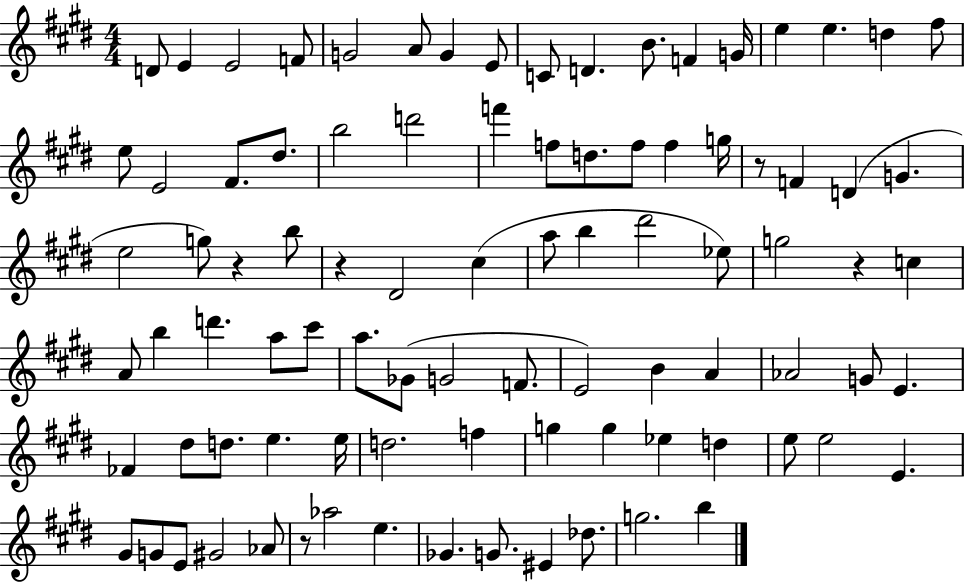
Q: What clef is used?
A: treble